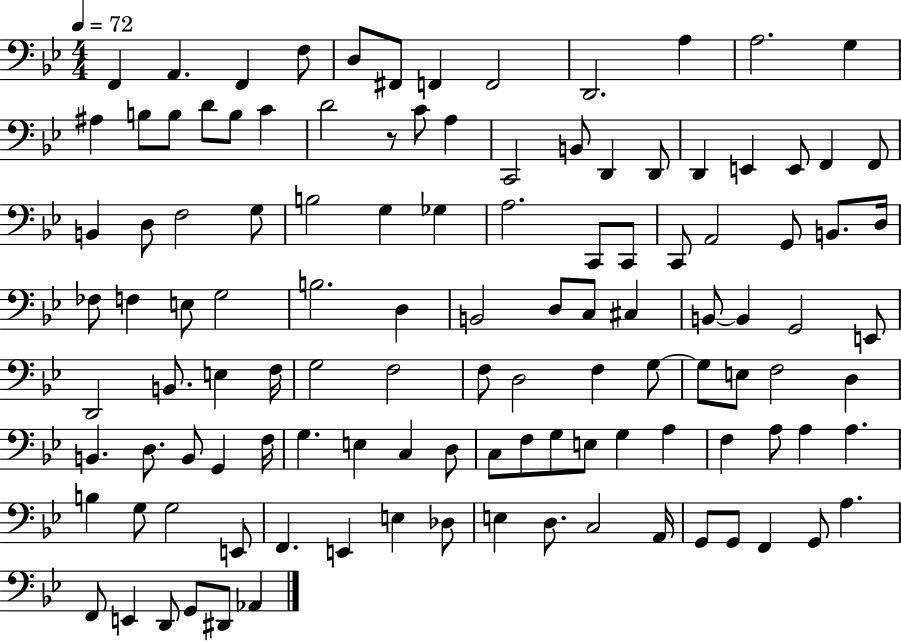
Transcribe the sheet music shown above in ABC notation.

X:1
T:
M:4/4
L:1/8
Q:1/4=72
K:Bb clef=bass
F,,2 A,,3 F,,2 F, | D, ^F,, =F,,2 =F,,4 | D,,6 A,2 | A,6 G,2 |
^A,2 =B, =B, D =B, C2 | D4 z C A,2 | C,,4 =B,, D,,2 D,, | D,,2 =E,,2 =E,, F,,2 F,, |
=B,,2 D, F,4 G, | =B,4 G,2 _G,2 | A,6 C,, C,, | C,, A,,4 G,, =B,,3/2 D,/2 |
_F, =F,2 =E, G,4 | =B,6 D,2 | =B,,4 D, C, ^C,2 | =B,,- =B,,2 G,,4 =E,, |
D,,4 =B,,3/2 =E,2 F,/2 | G,4 F,4 | F, D,4 F,2 G,- | G, =E, F,4 D,2 |
=B,,3 D,3/2 =B,, G,,2 F,/2 | G,3 =E,2 C,2 D, | C, F, G, =E, G,2 A,2 | F,2 A, A,2 A,3 |
=B,2 G, G,4 =E,, | F,,3 =E,,2 =E,2 _D, | =E,2 D,3/2 C,4 A,,/2 | G,, G,, F,,2 G,, A,3 |
F,, =E,,2 D,, G,, ^D,, _A,,2 |]